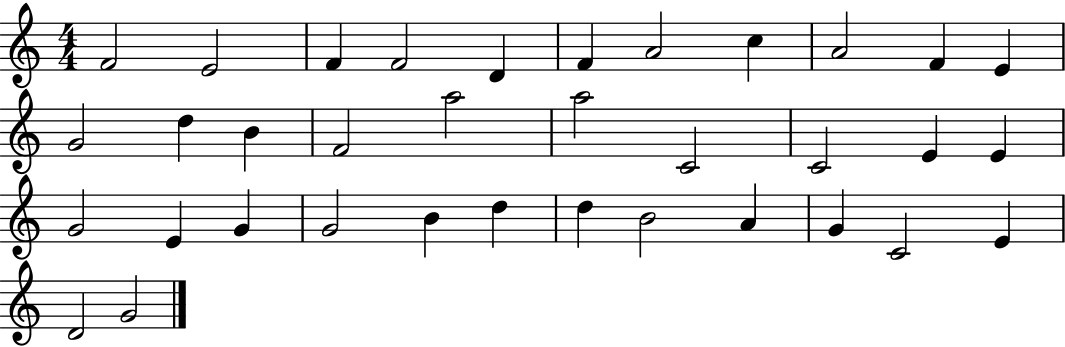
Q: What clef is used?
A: treble